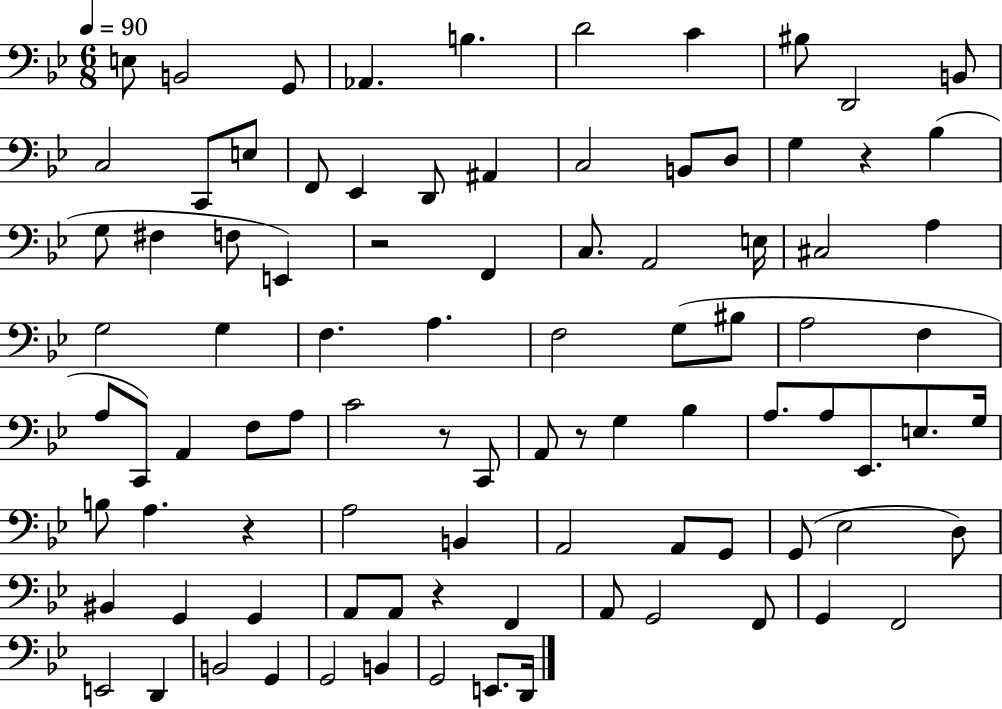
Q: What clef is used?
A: bass